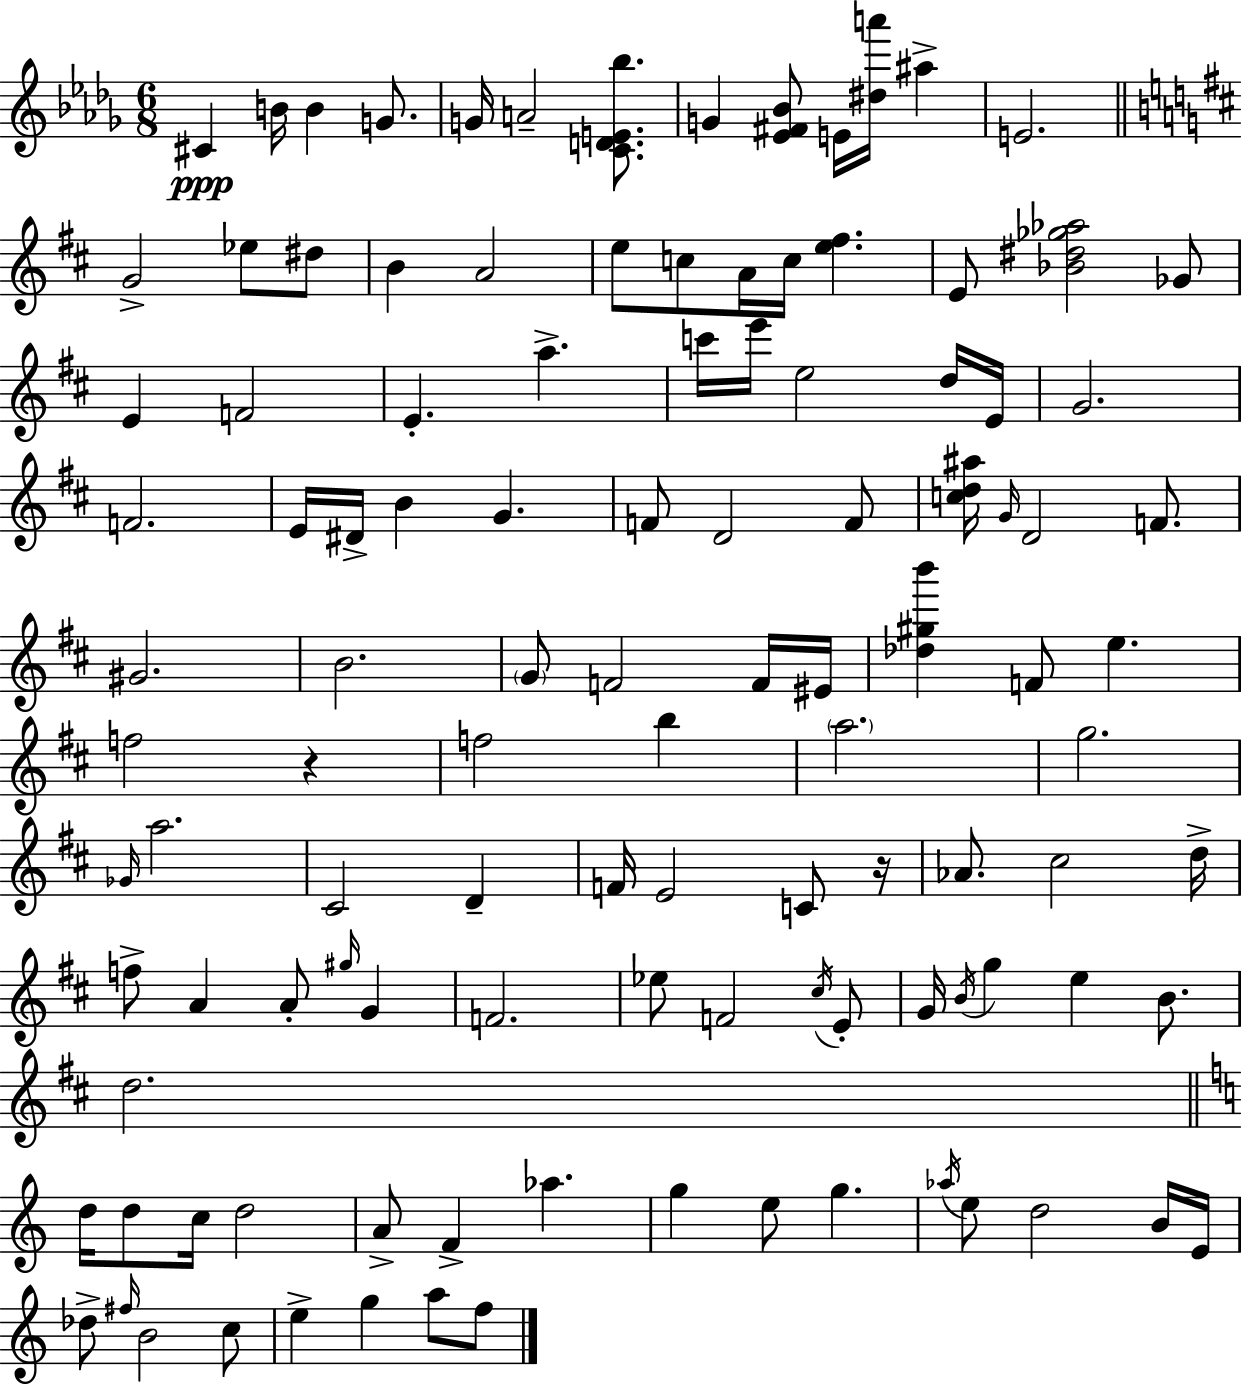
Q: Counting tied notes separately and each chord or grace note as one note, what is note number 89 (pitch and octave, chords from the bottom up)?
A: D5